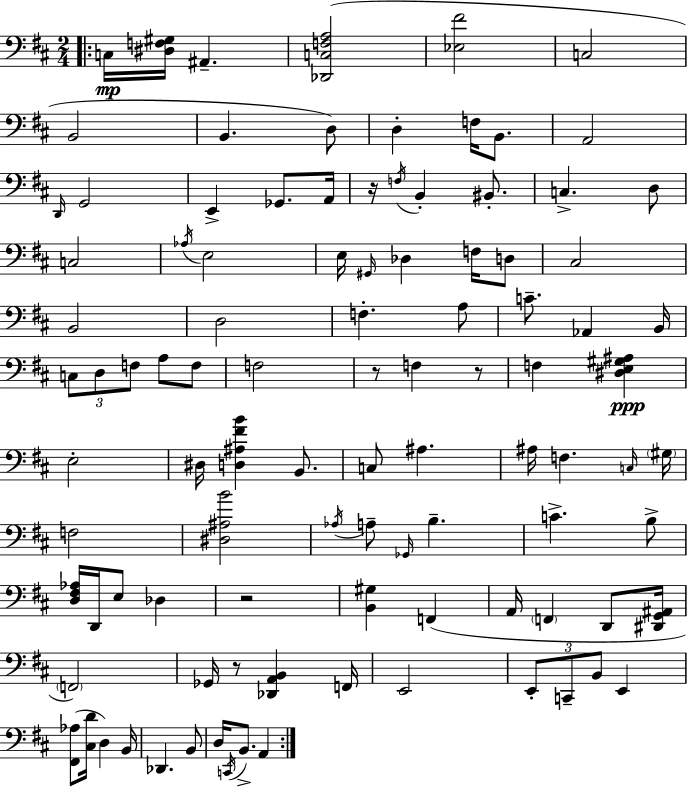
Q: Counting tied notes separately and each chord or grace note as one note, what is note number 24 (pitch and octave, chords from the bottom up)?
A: C3